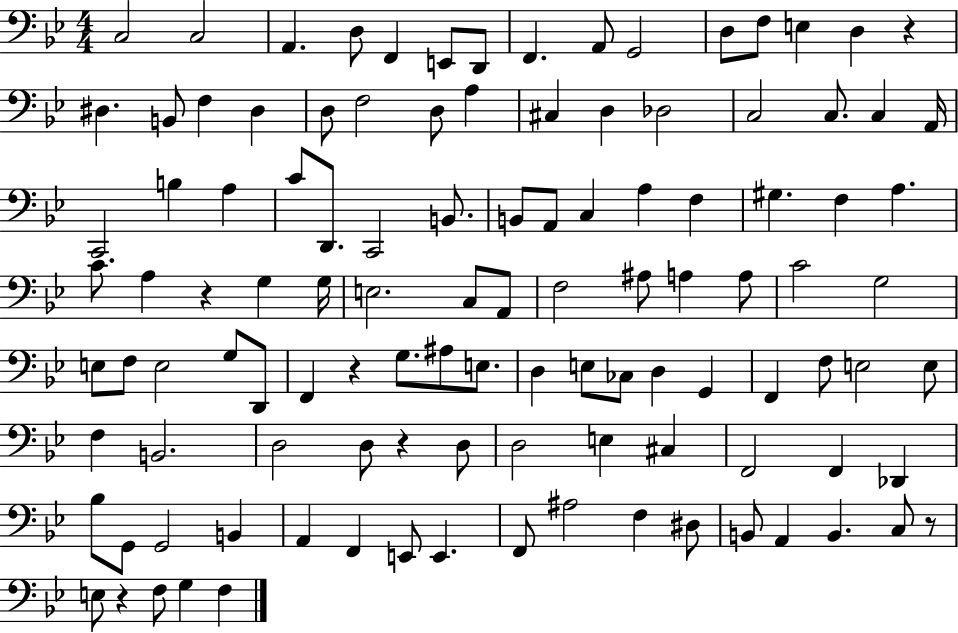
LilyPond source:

{
  \clef bass
  \numericTimeSignature
  \time 4/4
  \key bes \major
  c2 c2 | a,4. d8 f,4 e,8 d,8 | f,4. a,8 g,2 | d8 f8 e4 d4 r4 | \break dis4. b,8 f4 dis4 | d8 f2 d8 a4 | cis4 d4 des2 | c2 c8. c4 a,16 | \break c,2 b4 a4 | c'8 d,8. c,2 b,8. | b,8 a,8 c4 a4 f4 | gis4. f4 a4. | \break c'8. a4 r4 g4 g16 | e2. c8 a,8 | f2 ais8 a4 a8 | c'2 g2 | \break e8 f8 e2 g8 d,8 | f,4 r4 g8. ais8 e8. | d4 e8 ces8 d4 g,4 | f,4 f8 e2 e8 | \break f4 b,2. | d2 d8 r4 d8 | d2 e4 cis4 | f,2 f,4 des,4 | \break bes8 g,8 g,2 b,4 | a,4 f,4 e,8 e,4. | f,8 ais2 f4 dis8 | b,8 a,4 b,4. c8 r8 | \break e8 r4 f8 g4 f4 | \bar "|."
}